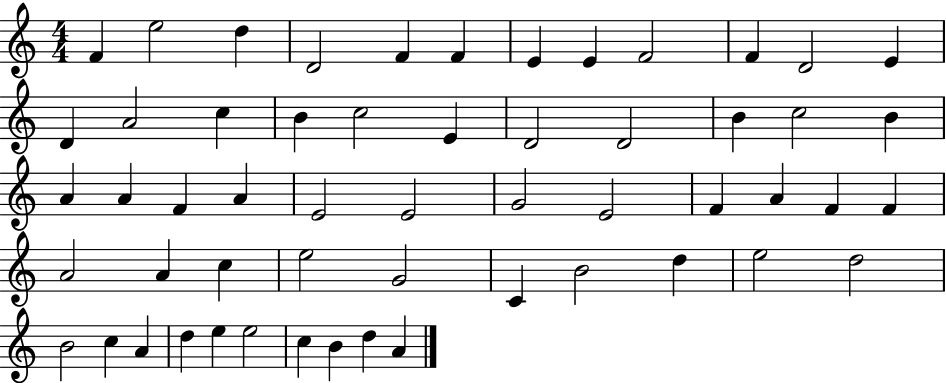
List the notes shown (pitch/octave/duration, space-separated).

F4/q E5/h D5/q D4/h F4/q F4/q E4/q E4/q F4/h F4/q D4/h E4/q D4/q A4/h C5/q B4/q C5/h E4/q D4/h D4/h B4/q C5/h B4/q A4/q A4/q F4/q A4/q E4/h E4/h G4/h E4/h F4/q A4/q F4/q F4/q A4/h A4/q C5/q E5/h G4/h C4/q B4/h D5/q E5/h D5/h B4/h C5/q A4/q D5/q E5/q E5/h C5/q B4/q D5/q A4/q